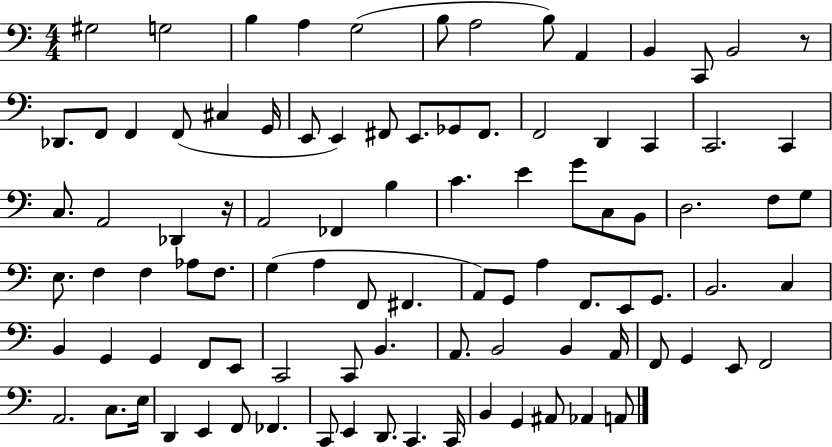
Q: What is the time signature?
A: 4/4